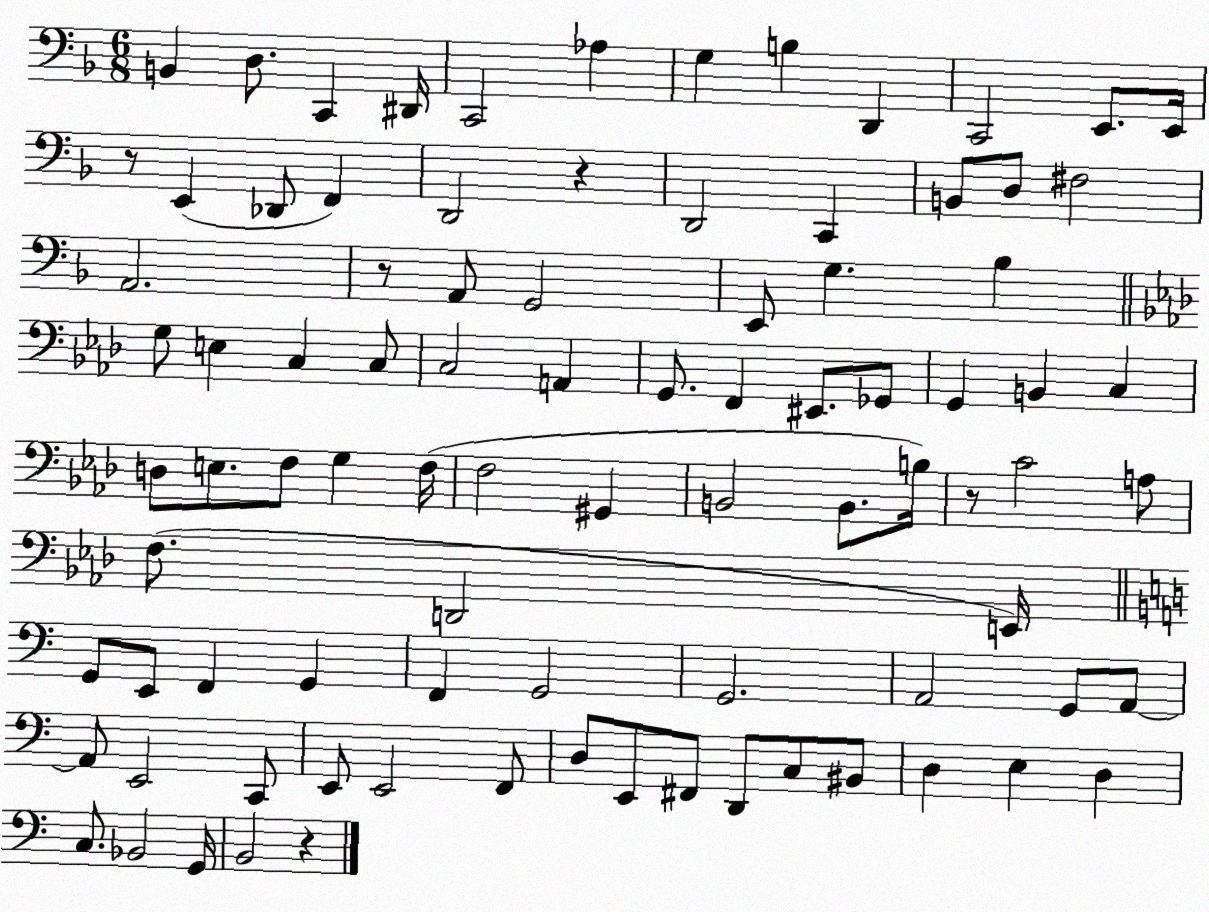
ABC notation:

X:1
T:
M:6/8
L:1/8
K:F clef=bass
=B,,2 D,3/2 C,,2 ^D,,/2 | C,,4 _A,2 | G,2 =B,2 D,,2 | C,,4 E,,3/2 E,,/2 |
z (E,,2 _D,, F,,2) | D,,4 z2 | D,,4 C,,2 | =B,, D, ^F,4 |
A,,6 | z A,, G,,4 | E,, G,3 B,2 ||
K:Ab clef=bass
G, =E,2 C,2 C, | C,4 =A,,2 | G,,3/2 F,,2 ^E,,3/2 _G,, | G,,2 =B,,2 C,2 |
=D, =E,3/2 F, G,2 (F,/2 | F,4 ^G,,2 | =B,,4 =B,,3/2 =B,/2) | z C4 =A, |
(F,3/2 =D,,4 =E,,/2) ||
K:C clef=bass
G,, E,, F,,2 G,,2 | F,,2 G,,4 | G,,6 | A,,4 G,, A,,- |
A,, E,,4 C,, | E,, E,,4 F,, | D, E,, ^F,, D,, C, ^B,, | D,2 E,2 D,2 |
C,3/2 _B,,4 G,,/2 | B,,4 z2 |]